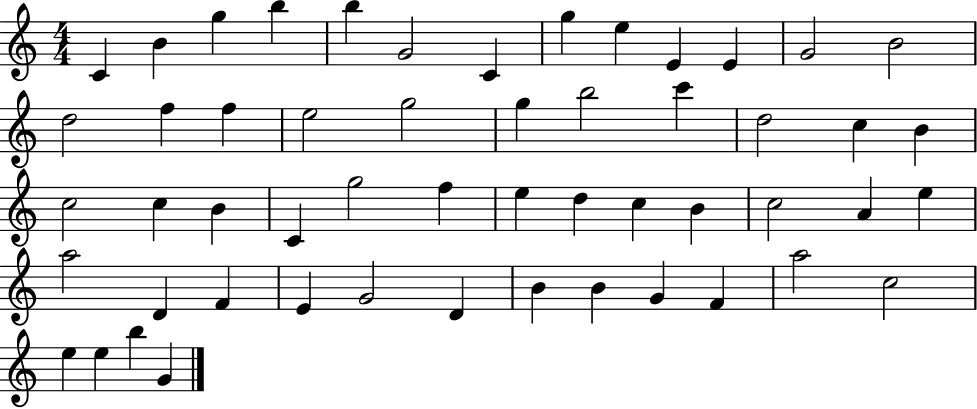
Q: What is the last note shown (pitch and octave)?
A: G4